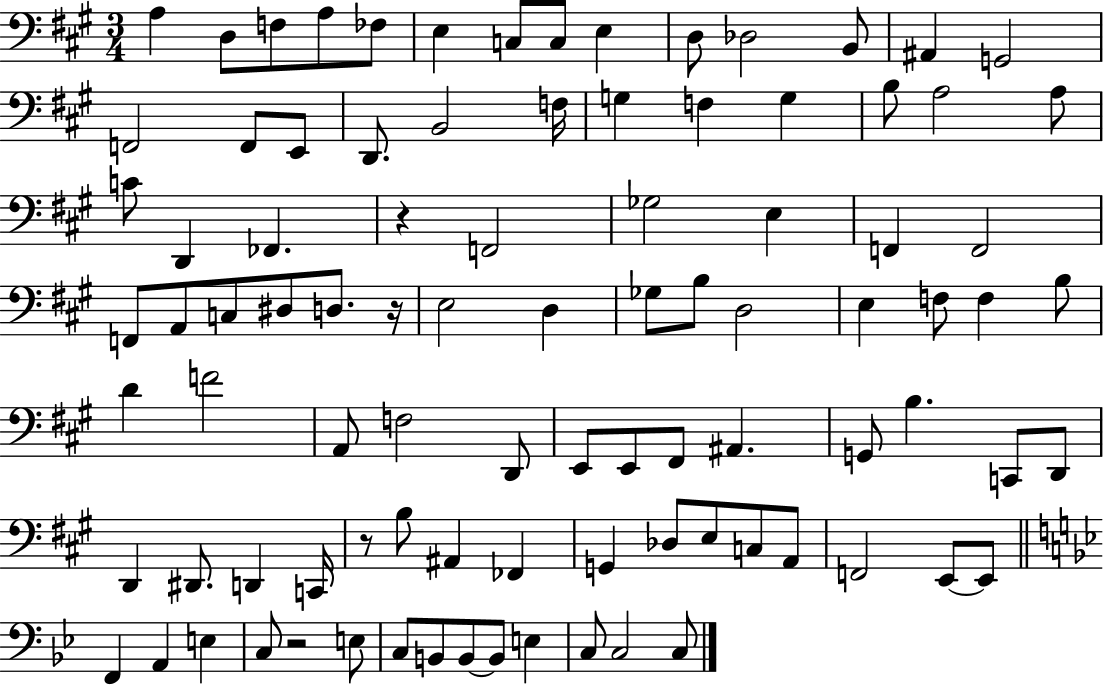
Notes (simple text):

A3/q D3/e F3/e A3/e Fb3/e E3/q C3/e C3/e E3/q D3/e Db3/h B2/e A#2/q G2/h F2/h F2/e E2/e D2/e. B2/h F3/s G3/q F3/q G3/q B3/e A3/h A3/e C4/e D2/q Fb2/q. R/q F2/h Gb3/h E3/q F2/q F2/h F2/e A2/e C3/e D#3/e D3/e. R/s E3/h D3/q Gb3/e B3/e D3/h E3/q F3/e F3/q B3/e D4/q F4/h A2/e F3/h D2/e E2/e E2/e F#2/e A#2/q. G2/e B3/q. C2/e D2/e D2/q D#2/e. D2/q C2/s R/e B3/e A#2/q Fb2/q G2/q Db3/e E3/e C3/e A2/e F2/h E2/e E2/e F2/q A2/q E3/q C3/e R/h E3/e C3/e B2/e B2/e B2/e E3/q C3/e C3/h C3/e